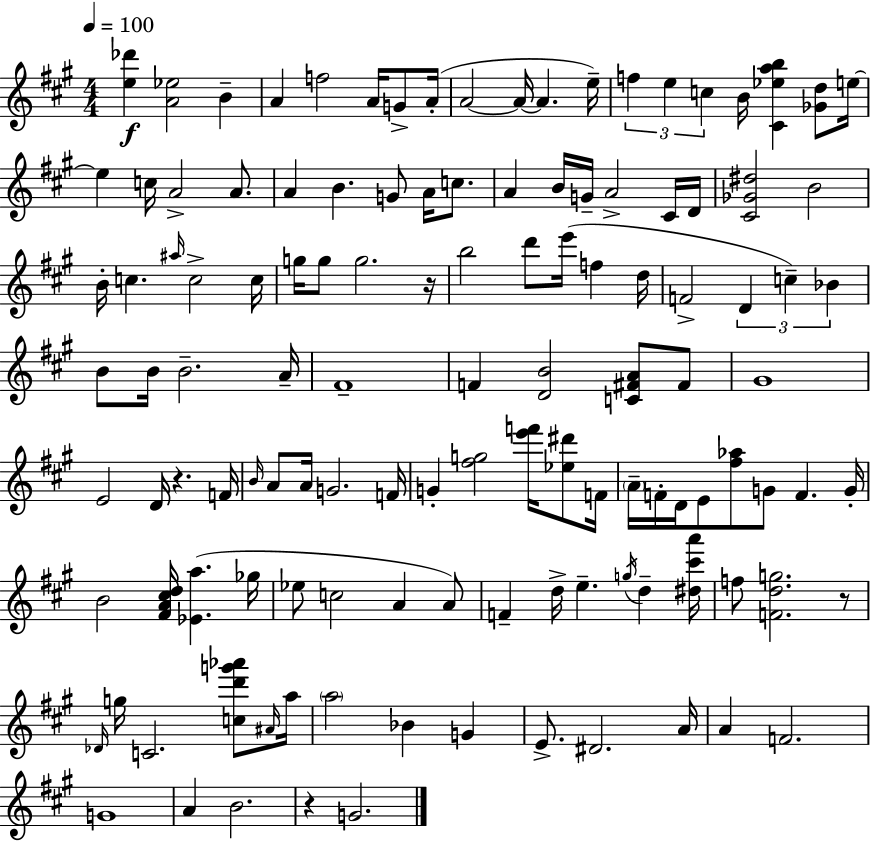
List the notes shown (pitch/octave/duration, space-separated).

[E5,Db6]/q [A4,Eb5]/h B4/q A4/q F5/h A4/s G4/e A4/s A4/h A4/s A4/q. E5/s 3(F5/q E5/q C5/q) B4/s [C#4,Eb5,A5,B5]/q [Gb4,D5]/e E5/s E5/q C5/s A4/h A4/e. A4/q B4/q. G4/e A4/s C5/e. A4/q B4/s G4/s A4/h C#4/s D4/s [C#4,Gb4,D#5]/h B4/h B4/s C5/q. {A#5/s} C5/h C5/s G5/s G5/e G5/h. R/s B5/h D6/e E6/s F5/q D5/s F4/h 3(D4/q C5/q Bb4/q) B4/e B4/s B4/h. A4/s F#4/w F4/q [D4,B4]/h [C4,F#4,A4]/e F#4/e G#4/w E4/h D4/s R/q. F4/s {B4/s} A4/e A4/s G4/h. F4/s G4/q [F#5,G5]/h [E6,F6]/s [Eb5,D#6]/e F4/s A4/s F4/s D4/s E4/e [F#5,Ab5]/e G4/e F4/q. G4/s B4/h [F#4,A4,C#5,D5]/s [Eb4,A5]/q. Gb5/s Eb5/e C5/h A4/q A4/e F4/q D5/s E5/q. {G5/s} D5/q [D#5,C#6,A6]/s F5/e [F4,D5,G5]/h. R/e {Db4/s} G5/s C4/h. [C5,D6,G6,Ab6]/e {A#4/s} A5/s A5/h Bb4/q G4/q E4/e. D#4/h. A4/s A4/q F4/h. G4/w A4/q B4/h. R/q G4/h.